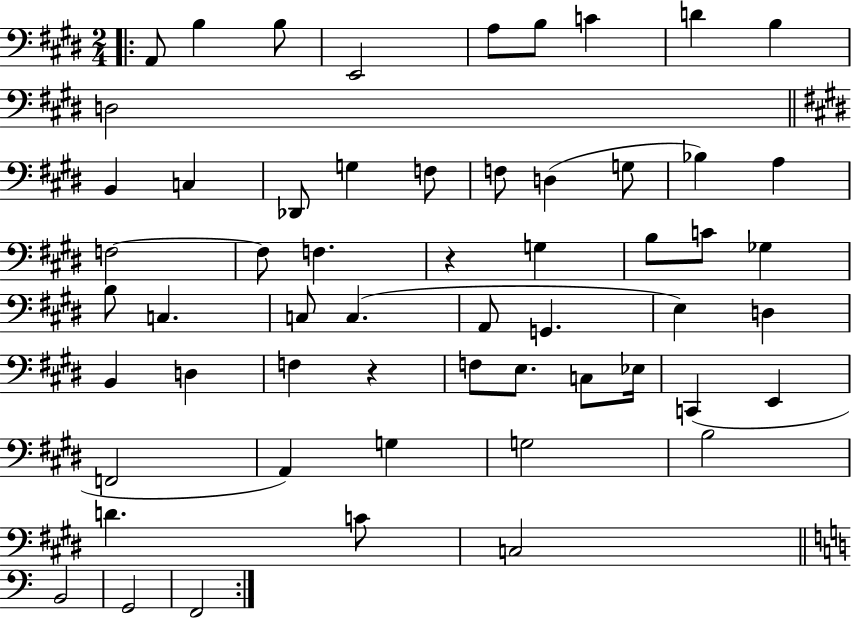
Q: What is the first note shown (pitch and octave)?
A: A2